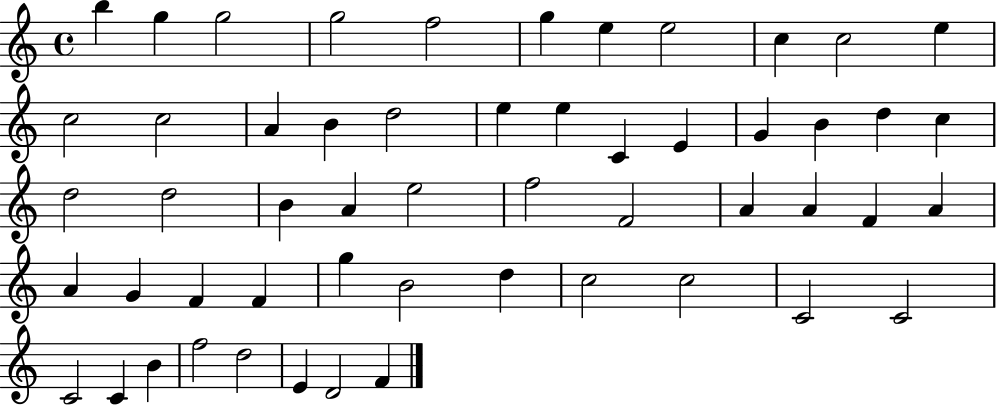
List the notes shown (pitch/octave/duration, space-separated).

B5/q G5/q G5/h G5/h F5/h G5/q E5/q E5/h C5/q C5/h E5/q C5/h C5/h A4/q B4/q D5/h E5/q E5/q C4/q E4/q G4/q B4/q D5/q C5/q D5/h D5/h B4/q A4/q E5/h F5/h F4/h A4/q A4/q F4/q A4/q A4/q G4/q F4/q F4/q G5/q B4/h D5/q C5/h C5/h C4/h C4/h C4/h C4/q B4/q F5/h D5/h E4/q D4/h F4/q